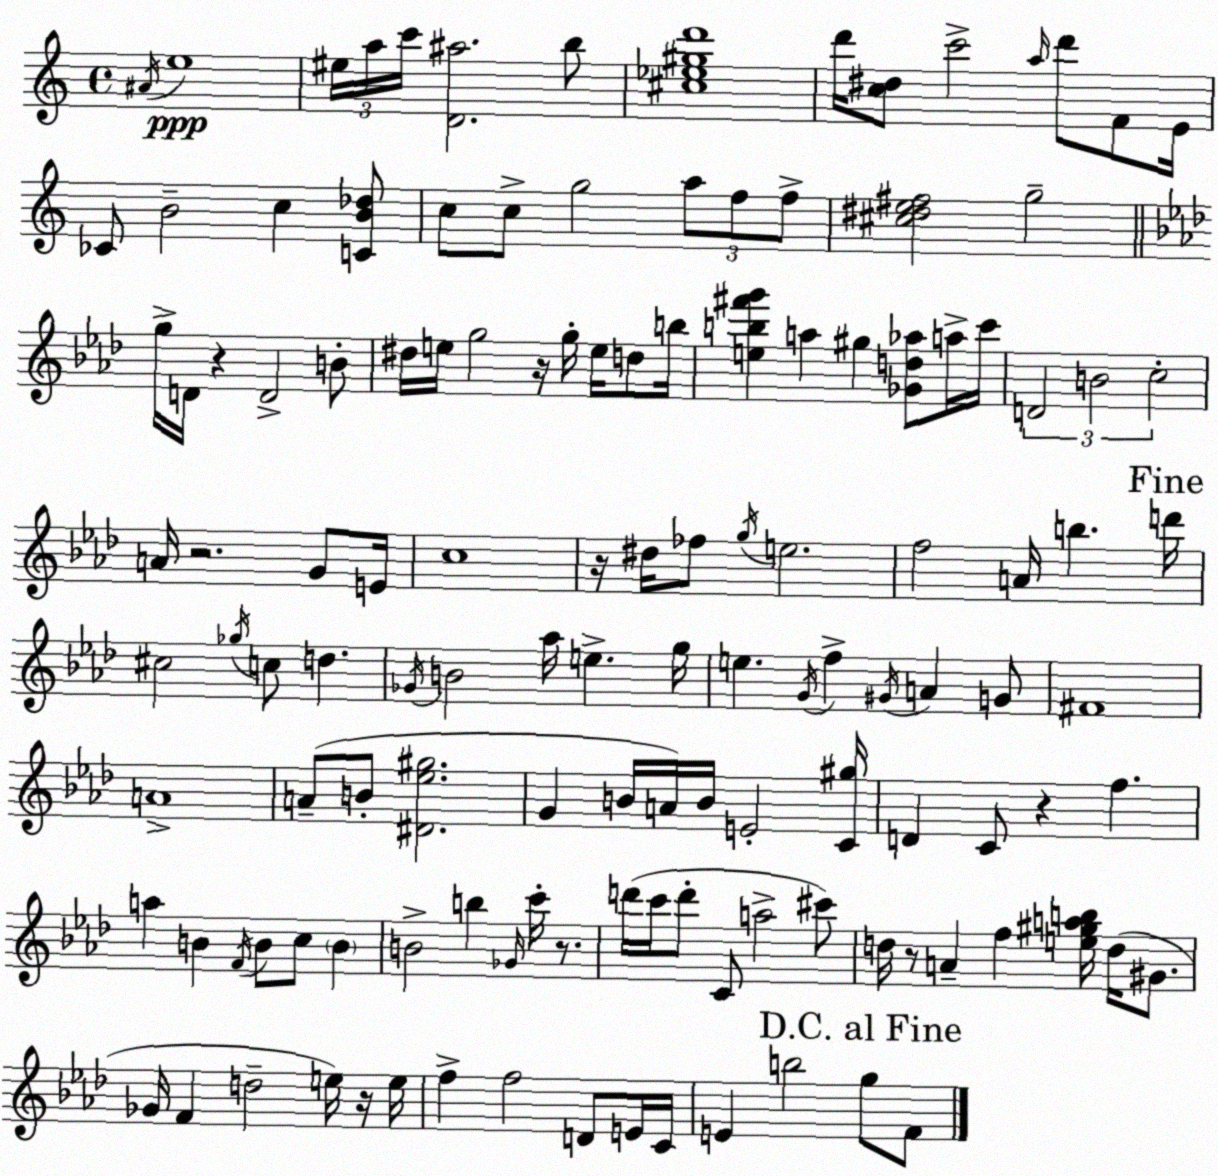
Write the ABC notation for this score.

X:1
T:
M:C
L:1/8
K:C
{/^A/2} !ppp!e8 | (3^e/2 a/2 c'/2 [D^a]6 b | [^c_e^gd']8 | d'/2 [c^d] !accent!c'4 {a/2} =d' F E/2 |
_C !tenuto!B4 =c2 [=CB_d] | c !accent!c g4 (3a f !accent!f | [^c^de^f]4 !tenuto!g4 ||
K:Fm
!accent!g/2 =D/2 z2 !accent!=D4 .=B | ^d/2 =e/2 g4 z/2 .g/2 =e/2 =d =b/2 | [=e=b^f'g']2 =a2 ^g2 [_G=d_a] !accent!=a/2 c'/2 | (3=D4 =B4 .c4 |
=A/2 z6 G =E/2 | c8 | z/2 ^d/2 _f {/g/2} =e6 | f4 =A/2 =b3 =d'/2 "^Fine"|
^c4 {/_g/2} =c =d3 | {/_G/2} =B4 a/2 !accent!=e3 =g/2 | =e3 {/G/2} !accent!f2 {/^G/2} =A2 =G | ^F8 |
!accent!=A8 | (!tenuto!=A .=B [^De^g]6 | G2 =B/2 =A/2) =B/2 .=E4 [C^g]/2 | =D2 C z2 f3 |
=a2 =B2 {/F/2} =B c =B2 | !accent!=B4 =b2 {_G/2} .c'/2 z3/2 | (=d'/2 c'/2 .=d' C !accent!=a4 ^c') | =d/2 z !tenuto!=A2 f2 [=e^g=a=b]/2 (=d/2 ^G3/2 |
_G/2 F2 !tenuto!=d4 =e/2) z/2 =e/2 | !accent!f2 f4 =D =E/2 C/2 | =E2 =b4 g F "^D.C. al Fine"|]